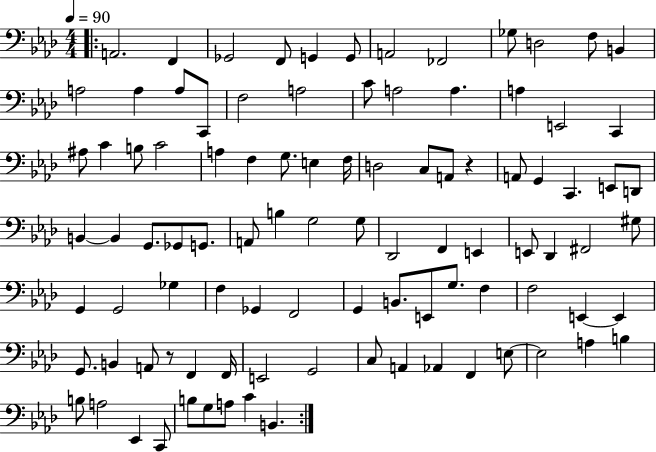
X:1
T:
M:4/4
L:1/8
Q:1/4=90
K:Ab clef=bass
|: =A,,6 F,,2 | _G,,4 F,, =G,,2 =G,, | =A,,4 _F,,4 | _G, =D,4 F, =B,,2 |
=A,4 =A,2 =A, C,, | F,4 =A,4 | C =A,4 =A,3 | =A,2 =E,,4 C,,2 |
^A, C2 =B, C4 | =A,2 F,2 G,3/2 =E,2 F,/2 | =D,4 C, =A,, z2 | =A,, G,,2 C,,3 =E,, =D,, |
=B,,2- =B,,2 G,,3/2 _G,, =G,,3/2 | =A,, =B,2 G,4 G, | D,,4 F,,2 =E,,2 | =E,, D,,2 ^F,,4 ^G, |
G,,2 G,,4 _G,2 | F,2 _G,,2 F,,4 | G,,2 =B,,3/2 =E,, G,3/2 F,2 | F,4 =E,,2- =E,,2 |
G,,3/2 =B,,2 =A,, z F,,2 F,,/2 | =E,,4 G,,4 | C, =A,,2 _A,,2 F,,2 =E,- | =E,4 =A,2 =B,2 |
=B, =A,4 E,,2 C,, | =B, G, =A, C2 =B,,3 :|